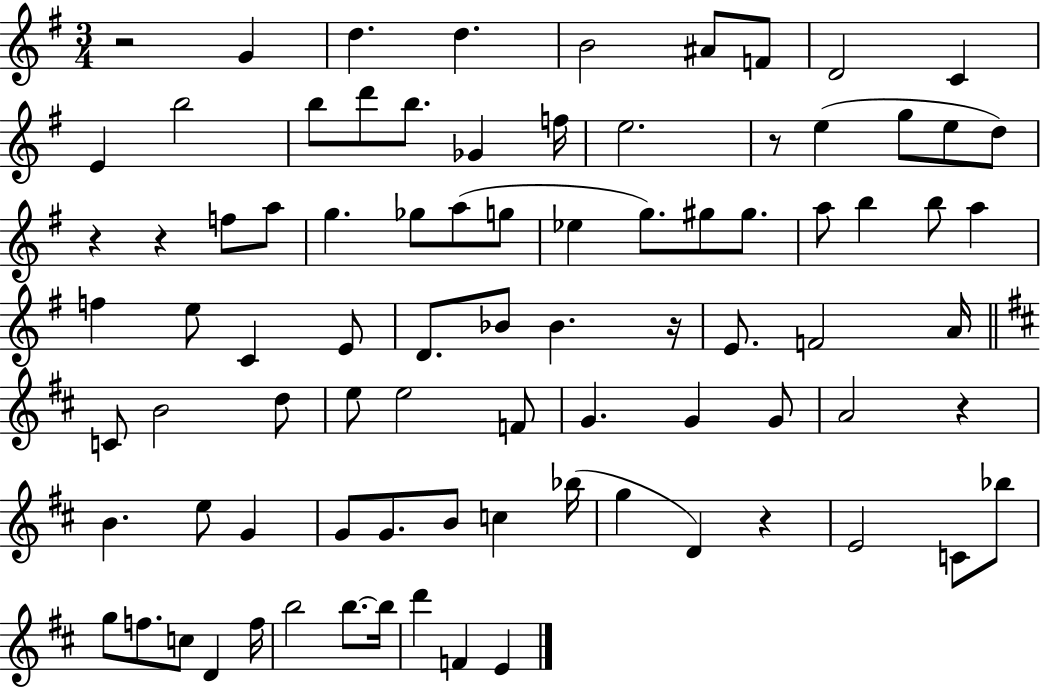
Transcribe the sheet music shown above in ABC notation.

X:1
T:
M:3/4
L:1/8
K:G
z4 G2 | d3 d3 | B4 ^A =F | D4 C2 |
E2 b4 | b d' b3/2 _G2 =f/2 | e6 | z (e2 g e d) |
z2 z2 =f a | g3 _g (a =g | _e2 g3/2) ^g ^g3/2 | a b2 b a2 |
=f2 e C2 E | D3/2 _B _B3 z/2 | E3/2 =F4 A/2 ||
K:Bm
=C B4 d | e e4 =F | G3 G2 G | A4 z2 |
B3 e G2 | G G3/2 B =c2 (_b/2 | g2 D2) z2 | E4 =C _b |
g =f3/2 =c D2 =f/2 | b4 b3/2- b/2 | d'2 =F2 E2 |]